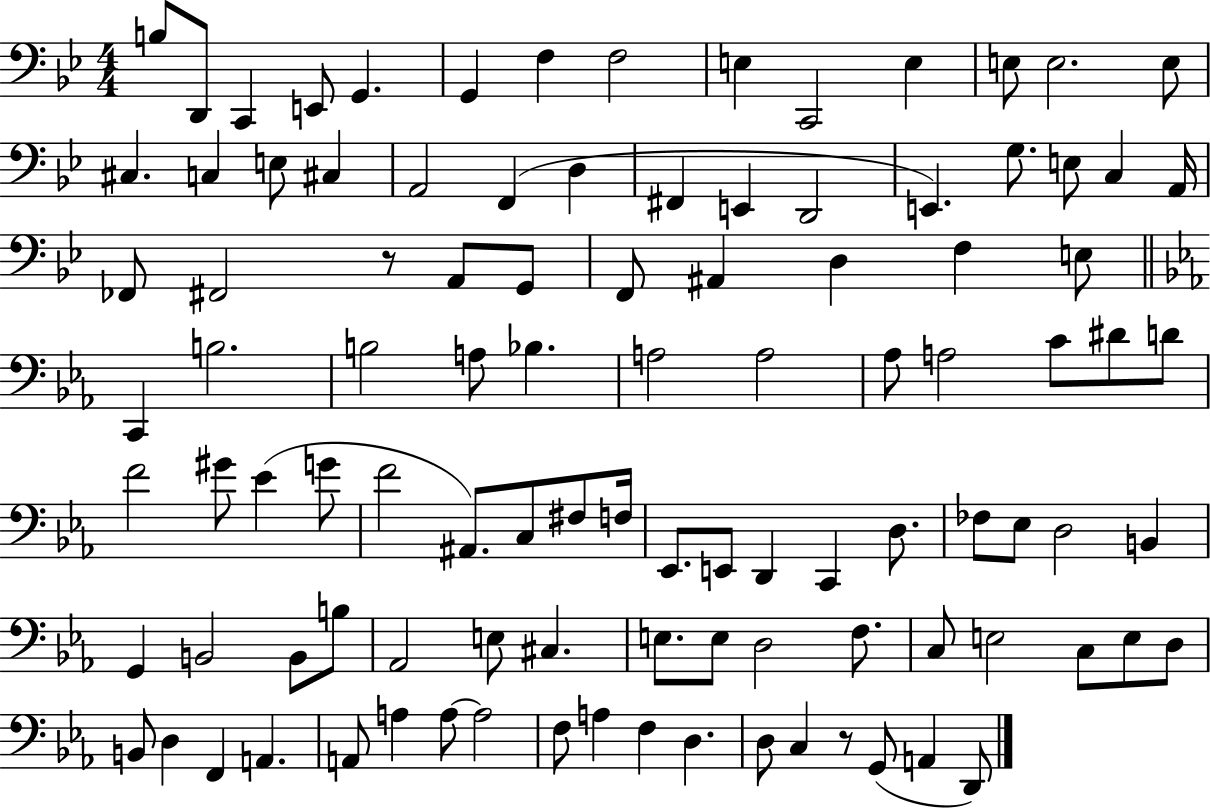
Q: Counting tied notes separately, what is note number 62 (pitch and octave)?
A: D2